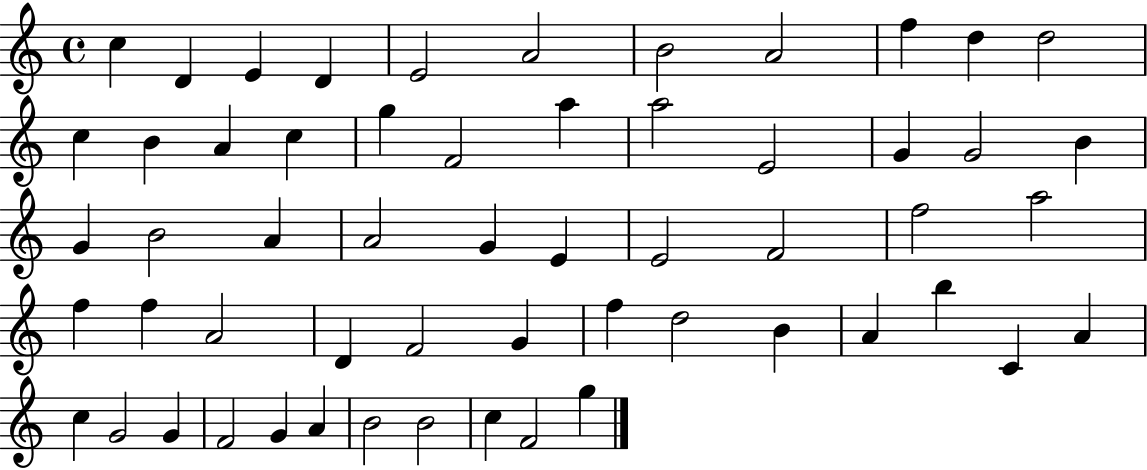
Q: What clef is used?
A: treble